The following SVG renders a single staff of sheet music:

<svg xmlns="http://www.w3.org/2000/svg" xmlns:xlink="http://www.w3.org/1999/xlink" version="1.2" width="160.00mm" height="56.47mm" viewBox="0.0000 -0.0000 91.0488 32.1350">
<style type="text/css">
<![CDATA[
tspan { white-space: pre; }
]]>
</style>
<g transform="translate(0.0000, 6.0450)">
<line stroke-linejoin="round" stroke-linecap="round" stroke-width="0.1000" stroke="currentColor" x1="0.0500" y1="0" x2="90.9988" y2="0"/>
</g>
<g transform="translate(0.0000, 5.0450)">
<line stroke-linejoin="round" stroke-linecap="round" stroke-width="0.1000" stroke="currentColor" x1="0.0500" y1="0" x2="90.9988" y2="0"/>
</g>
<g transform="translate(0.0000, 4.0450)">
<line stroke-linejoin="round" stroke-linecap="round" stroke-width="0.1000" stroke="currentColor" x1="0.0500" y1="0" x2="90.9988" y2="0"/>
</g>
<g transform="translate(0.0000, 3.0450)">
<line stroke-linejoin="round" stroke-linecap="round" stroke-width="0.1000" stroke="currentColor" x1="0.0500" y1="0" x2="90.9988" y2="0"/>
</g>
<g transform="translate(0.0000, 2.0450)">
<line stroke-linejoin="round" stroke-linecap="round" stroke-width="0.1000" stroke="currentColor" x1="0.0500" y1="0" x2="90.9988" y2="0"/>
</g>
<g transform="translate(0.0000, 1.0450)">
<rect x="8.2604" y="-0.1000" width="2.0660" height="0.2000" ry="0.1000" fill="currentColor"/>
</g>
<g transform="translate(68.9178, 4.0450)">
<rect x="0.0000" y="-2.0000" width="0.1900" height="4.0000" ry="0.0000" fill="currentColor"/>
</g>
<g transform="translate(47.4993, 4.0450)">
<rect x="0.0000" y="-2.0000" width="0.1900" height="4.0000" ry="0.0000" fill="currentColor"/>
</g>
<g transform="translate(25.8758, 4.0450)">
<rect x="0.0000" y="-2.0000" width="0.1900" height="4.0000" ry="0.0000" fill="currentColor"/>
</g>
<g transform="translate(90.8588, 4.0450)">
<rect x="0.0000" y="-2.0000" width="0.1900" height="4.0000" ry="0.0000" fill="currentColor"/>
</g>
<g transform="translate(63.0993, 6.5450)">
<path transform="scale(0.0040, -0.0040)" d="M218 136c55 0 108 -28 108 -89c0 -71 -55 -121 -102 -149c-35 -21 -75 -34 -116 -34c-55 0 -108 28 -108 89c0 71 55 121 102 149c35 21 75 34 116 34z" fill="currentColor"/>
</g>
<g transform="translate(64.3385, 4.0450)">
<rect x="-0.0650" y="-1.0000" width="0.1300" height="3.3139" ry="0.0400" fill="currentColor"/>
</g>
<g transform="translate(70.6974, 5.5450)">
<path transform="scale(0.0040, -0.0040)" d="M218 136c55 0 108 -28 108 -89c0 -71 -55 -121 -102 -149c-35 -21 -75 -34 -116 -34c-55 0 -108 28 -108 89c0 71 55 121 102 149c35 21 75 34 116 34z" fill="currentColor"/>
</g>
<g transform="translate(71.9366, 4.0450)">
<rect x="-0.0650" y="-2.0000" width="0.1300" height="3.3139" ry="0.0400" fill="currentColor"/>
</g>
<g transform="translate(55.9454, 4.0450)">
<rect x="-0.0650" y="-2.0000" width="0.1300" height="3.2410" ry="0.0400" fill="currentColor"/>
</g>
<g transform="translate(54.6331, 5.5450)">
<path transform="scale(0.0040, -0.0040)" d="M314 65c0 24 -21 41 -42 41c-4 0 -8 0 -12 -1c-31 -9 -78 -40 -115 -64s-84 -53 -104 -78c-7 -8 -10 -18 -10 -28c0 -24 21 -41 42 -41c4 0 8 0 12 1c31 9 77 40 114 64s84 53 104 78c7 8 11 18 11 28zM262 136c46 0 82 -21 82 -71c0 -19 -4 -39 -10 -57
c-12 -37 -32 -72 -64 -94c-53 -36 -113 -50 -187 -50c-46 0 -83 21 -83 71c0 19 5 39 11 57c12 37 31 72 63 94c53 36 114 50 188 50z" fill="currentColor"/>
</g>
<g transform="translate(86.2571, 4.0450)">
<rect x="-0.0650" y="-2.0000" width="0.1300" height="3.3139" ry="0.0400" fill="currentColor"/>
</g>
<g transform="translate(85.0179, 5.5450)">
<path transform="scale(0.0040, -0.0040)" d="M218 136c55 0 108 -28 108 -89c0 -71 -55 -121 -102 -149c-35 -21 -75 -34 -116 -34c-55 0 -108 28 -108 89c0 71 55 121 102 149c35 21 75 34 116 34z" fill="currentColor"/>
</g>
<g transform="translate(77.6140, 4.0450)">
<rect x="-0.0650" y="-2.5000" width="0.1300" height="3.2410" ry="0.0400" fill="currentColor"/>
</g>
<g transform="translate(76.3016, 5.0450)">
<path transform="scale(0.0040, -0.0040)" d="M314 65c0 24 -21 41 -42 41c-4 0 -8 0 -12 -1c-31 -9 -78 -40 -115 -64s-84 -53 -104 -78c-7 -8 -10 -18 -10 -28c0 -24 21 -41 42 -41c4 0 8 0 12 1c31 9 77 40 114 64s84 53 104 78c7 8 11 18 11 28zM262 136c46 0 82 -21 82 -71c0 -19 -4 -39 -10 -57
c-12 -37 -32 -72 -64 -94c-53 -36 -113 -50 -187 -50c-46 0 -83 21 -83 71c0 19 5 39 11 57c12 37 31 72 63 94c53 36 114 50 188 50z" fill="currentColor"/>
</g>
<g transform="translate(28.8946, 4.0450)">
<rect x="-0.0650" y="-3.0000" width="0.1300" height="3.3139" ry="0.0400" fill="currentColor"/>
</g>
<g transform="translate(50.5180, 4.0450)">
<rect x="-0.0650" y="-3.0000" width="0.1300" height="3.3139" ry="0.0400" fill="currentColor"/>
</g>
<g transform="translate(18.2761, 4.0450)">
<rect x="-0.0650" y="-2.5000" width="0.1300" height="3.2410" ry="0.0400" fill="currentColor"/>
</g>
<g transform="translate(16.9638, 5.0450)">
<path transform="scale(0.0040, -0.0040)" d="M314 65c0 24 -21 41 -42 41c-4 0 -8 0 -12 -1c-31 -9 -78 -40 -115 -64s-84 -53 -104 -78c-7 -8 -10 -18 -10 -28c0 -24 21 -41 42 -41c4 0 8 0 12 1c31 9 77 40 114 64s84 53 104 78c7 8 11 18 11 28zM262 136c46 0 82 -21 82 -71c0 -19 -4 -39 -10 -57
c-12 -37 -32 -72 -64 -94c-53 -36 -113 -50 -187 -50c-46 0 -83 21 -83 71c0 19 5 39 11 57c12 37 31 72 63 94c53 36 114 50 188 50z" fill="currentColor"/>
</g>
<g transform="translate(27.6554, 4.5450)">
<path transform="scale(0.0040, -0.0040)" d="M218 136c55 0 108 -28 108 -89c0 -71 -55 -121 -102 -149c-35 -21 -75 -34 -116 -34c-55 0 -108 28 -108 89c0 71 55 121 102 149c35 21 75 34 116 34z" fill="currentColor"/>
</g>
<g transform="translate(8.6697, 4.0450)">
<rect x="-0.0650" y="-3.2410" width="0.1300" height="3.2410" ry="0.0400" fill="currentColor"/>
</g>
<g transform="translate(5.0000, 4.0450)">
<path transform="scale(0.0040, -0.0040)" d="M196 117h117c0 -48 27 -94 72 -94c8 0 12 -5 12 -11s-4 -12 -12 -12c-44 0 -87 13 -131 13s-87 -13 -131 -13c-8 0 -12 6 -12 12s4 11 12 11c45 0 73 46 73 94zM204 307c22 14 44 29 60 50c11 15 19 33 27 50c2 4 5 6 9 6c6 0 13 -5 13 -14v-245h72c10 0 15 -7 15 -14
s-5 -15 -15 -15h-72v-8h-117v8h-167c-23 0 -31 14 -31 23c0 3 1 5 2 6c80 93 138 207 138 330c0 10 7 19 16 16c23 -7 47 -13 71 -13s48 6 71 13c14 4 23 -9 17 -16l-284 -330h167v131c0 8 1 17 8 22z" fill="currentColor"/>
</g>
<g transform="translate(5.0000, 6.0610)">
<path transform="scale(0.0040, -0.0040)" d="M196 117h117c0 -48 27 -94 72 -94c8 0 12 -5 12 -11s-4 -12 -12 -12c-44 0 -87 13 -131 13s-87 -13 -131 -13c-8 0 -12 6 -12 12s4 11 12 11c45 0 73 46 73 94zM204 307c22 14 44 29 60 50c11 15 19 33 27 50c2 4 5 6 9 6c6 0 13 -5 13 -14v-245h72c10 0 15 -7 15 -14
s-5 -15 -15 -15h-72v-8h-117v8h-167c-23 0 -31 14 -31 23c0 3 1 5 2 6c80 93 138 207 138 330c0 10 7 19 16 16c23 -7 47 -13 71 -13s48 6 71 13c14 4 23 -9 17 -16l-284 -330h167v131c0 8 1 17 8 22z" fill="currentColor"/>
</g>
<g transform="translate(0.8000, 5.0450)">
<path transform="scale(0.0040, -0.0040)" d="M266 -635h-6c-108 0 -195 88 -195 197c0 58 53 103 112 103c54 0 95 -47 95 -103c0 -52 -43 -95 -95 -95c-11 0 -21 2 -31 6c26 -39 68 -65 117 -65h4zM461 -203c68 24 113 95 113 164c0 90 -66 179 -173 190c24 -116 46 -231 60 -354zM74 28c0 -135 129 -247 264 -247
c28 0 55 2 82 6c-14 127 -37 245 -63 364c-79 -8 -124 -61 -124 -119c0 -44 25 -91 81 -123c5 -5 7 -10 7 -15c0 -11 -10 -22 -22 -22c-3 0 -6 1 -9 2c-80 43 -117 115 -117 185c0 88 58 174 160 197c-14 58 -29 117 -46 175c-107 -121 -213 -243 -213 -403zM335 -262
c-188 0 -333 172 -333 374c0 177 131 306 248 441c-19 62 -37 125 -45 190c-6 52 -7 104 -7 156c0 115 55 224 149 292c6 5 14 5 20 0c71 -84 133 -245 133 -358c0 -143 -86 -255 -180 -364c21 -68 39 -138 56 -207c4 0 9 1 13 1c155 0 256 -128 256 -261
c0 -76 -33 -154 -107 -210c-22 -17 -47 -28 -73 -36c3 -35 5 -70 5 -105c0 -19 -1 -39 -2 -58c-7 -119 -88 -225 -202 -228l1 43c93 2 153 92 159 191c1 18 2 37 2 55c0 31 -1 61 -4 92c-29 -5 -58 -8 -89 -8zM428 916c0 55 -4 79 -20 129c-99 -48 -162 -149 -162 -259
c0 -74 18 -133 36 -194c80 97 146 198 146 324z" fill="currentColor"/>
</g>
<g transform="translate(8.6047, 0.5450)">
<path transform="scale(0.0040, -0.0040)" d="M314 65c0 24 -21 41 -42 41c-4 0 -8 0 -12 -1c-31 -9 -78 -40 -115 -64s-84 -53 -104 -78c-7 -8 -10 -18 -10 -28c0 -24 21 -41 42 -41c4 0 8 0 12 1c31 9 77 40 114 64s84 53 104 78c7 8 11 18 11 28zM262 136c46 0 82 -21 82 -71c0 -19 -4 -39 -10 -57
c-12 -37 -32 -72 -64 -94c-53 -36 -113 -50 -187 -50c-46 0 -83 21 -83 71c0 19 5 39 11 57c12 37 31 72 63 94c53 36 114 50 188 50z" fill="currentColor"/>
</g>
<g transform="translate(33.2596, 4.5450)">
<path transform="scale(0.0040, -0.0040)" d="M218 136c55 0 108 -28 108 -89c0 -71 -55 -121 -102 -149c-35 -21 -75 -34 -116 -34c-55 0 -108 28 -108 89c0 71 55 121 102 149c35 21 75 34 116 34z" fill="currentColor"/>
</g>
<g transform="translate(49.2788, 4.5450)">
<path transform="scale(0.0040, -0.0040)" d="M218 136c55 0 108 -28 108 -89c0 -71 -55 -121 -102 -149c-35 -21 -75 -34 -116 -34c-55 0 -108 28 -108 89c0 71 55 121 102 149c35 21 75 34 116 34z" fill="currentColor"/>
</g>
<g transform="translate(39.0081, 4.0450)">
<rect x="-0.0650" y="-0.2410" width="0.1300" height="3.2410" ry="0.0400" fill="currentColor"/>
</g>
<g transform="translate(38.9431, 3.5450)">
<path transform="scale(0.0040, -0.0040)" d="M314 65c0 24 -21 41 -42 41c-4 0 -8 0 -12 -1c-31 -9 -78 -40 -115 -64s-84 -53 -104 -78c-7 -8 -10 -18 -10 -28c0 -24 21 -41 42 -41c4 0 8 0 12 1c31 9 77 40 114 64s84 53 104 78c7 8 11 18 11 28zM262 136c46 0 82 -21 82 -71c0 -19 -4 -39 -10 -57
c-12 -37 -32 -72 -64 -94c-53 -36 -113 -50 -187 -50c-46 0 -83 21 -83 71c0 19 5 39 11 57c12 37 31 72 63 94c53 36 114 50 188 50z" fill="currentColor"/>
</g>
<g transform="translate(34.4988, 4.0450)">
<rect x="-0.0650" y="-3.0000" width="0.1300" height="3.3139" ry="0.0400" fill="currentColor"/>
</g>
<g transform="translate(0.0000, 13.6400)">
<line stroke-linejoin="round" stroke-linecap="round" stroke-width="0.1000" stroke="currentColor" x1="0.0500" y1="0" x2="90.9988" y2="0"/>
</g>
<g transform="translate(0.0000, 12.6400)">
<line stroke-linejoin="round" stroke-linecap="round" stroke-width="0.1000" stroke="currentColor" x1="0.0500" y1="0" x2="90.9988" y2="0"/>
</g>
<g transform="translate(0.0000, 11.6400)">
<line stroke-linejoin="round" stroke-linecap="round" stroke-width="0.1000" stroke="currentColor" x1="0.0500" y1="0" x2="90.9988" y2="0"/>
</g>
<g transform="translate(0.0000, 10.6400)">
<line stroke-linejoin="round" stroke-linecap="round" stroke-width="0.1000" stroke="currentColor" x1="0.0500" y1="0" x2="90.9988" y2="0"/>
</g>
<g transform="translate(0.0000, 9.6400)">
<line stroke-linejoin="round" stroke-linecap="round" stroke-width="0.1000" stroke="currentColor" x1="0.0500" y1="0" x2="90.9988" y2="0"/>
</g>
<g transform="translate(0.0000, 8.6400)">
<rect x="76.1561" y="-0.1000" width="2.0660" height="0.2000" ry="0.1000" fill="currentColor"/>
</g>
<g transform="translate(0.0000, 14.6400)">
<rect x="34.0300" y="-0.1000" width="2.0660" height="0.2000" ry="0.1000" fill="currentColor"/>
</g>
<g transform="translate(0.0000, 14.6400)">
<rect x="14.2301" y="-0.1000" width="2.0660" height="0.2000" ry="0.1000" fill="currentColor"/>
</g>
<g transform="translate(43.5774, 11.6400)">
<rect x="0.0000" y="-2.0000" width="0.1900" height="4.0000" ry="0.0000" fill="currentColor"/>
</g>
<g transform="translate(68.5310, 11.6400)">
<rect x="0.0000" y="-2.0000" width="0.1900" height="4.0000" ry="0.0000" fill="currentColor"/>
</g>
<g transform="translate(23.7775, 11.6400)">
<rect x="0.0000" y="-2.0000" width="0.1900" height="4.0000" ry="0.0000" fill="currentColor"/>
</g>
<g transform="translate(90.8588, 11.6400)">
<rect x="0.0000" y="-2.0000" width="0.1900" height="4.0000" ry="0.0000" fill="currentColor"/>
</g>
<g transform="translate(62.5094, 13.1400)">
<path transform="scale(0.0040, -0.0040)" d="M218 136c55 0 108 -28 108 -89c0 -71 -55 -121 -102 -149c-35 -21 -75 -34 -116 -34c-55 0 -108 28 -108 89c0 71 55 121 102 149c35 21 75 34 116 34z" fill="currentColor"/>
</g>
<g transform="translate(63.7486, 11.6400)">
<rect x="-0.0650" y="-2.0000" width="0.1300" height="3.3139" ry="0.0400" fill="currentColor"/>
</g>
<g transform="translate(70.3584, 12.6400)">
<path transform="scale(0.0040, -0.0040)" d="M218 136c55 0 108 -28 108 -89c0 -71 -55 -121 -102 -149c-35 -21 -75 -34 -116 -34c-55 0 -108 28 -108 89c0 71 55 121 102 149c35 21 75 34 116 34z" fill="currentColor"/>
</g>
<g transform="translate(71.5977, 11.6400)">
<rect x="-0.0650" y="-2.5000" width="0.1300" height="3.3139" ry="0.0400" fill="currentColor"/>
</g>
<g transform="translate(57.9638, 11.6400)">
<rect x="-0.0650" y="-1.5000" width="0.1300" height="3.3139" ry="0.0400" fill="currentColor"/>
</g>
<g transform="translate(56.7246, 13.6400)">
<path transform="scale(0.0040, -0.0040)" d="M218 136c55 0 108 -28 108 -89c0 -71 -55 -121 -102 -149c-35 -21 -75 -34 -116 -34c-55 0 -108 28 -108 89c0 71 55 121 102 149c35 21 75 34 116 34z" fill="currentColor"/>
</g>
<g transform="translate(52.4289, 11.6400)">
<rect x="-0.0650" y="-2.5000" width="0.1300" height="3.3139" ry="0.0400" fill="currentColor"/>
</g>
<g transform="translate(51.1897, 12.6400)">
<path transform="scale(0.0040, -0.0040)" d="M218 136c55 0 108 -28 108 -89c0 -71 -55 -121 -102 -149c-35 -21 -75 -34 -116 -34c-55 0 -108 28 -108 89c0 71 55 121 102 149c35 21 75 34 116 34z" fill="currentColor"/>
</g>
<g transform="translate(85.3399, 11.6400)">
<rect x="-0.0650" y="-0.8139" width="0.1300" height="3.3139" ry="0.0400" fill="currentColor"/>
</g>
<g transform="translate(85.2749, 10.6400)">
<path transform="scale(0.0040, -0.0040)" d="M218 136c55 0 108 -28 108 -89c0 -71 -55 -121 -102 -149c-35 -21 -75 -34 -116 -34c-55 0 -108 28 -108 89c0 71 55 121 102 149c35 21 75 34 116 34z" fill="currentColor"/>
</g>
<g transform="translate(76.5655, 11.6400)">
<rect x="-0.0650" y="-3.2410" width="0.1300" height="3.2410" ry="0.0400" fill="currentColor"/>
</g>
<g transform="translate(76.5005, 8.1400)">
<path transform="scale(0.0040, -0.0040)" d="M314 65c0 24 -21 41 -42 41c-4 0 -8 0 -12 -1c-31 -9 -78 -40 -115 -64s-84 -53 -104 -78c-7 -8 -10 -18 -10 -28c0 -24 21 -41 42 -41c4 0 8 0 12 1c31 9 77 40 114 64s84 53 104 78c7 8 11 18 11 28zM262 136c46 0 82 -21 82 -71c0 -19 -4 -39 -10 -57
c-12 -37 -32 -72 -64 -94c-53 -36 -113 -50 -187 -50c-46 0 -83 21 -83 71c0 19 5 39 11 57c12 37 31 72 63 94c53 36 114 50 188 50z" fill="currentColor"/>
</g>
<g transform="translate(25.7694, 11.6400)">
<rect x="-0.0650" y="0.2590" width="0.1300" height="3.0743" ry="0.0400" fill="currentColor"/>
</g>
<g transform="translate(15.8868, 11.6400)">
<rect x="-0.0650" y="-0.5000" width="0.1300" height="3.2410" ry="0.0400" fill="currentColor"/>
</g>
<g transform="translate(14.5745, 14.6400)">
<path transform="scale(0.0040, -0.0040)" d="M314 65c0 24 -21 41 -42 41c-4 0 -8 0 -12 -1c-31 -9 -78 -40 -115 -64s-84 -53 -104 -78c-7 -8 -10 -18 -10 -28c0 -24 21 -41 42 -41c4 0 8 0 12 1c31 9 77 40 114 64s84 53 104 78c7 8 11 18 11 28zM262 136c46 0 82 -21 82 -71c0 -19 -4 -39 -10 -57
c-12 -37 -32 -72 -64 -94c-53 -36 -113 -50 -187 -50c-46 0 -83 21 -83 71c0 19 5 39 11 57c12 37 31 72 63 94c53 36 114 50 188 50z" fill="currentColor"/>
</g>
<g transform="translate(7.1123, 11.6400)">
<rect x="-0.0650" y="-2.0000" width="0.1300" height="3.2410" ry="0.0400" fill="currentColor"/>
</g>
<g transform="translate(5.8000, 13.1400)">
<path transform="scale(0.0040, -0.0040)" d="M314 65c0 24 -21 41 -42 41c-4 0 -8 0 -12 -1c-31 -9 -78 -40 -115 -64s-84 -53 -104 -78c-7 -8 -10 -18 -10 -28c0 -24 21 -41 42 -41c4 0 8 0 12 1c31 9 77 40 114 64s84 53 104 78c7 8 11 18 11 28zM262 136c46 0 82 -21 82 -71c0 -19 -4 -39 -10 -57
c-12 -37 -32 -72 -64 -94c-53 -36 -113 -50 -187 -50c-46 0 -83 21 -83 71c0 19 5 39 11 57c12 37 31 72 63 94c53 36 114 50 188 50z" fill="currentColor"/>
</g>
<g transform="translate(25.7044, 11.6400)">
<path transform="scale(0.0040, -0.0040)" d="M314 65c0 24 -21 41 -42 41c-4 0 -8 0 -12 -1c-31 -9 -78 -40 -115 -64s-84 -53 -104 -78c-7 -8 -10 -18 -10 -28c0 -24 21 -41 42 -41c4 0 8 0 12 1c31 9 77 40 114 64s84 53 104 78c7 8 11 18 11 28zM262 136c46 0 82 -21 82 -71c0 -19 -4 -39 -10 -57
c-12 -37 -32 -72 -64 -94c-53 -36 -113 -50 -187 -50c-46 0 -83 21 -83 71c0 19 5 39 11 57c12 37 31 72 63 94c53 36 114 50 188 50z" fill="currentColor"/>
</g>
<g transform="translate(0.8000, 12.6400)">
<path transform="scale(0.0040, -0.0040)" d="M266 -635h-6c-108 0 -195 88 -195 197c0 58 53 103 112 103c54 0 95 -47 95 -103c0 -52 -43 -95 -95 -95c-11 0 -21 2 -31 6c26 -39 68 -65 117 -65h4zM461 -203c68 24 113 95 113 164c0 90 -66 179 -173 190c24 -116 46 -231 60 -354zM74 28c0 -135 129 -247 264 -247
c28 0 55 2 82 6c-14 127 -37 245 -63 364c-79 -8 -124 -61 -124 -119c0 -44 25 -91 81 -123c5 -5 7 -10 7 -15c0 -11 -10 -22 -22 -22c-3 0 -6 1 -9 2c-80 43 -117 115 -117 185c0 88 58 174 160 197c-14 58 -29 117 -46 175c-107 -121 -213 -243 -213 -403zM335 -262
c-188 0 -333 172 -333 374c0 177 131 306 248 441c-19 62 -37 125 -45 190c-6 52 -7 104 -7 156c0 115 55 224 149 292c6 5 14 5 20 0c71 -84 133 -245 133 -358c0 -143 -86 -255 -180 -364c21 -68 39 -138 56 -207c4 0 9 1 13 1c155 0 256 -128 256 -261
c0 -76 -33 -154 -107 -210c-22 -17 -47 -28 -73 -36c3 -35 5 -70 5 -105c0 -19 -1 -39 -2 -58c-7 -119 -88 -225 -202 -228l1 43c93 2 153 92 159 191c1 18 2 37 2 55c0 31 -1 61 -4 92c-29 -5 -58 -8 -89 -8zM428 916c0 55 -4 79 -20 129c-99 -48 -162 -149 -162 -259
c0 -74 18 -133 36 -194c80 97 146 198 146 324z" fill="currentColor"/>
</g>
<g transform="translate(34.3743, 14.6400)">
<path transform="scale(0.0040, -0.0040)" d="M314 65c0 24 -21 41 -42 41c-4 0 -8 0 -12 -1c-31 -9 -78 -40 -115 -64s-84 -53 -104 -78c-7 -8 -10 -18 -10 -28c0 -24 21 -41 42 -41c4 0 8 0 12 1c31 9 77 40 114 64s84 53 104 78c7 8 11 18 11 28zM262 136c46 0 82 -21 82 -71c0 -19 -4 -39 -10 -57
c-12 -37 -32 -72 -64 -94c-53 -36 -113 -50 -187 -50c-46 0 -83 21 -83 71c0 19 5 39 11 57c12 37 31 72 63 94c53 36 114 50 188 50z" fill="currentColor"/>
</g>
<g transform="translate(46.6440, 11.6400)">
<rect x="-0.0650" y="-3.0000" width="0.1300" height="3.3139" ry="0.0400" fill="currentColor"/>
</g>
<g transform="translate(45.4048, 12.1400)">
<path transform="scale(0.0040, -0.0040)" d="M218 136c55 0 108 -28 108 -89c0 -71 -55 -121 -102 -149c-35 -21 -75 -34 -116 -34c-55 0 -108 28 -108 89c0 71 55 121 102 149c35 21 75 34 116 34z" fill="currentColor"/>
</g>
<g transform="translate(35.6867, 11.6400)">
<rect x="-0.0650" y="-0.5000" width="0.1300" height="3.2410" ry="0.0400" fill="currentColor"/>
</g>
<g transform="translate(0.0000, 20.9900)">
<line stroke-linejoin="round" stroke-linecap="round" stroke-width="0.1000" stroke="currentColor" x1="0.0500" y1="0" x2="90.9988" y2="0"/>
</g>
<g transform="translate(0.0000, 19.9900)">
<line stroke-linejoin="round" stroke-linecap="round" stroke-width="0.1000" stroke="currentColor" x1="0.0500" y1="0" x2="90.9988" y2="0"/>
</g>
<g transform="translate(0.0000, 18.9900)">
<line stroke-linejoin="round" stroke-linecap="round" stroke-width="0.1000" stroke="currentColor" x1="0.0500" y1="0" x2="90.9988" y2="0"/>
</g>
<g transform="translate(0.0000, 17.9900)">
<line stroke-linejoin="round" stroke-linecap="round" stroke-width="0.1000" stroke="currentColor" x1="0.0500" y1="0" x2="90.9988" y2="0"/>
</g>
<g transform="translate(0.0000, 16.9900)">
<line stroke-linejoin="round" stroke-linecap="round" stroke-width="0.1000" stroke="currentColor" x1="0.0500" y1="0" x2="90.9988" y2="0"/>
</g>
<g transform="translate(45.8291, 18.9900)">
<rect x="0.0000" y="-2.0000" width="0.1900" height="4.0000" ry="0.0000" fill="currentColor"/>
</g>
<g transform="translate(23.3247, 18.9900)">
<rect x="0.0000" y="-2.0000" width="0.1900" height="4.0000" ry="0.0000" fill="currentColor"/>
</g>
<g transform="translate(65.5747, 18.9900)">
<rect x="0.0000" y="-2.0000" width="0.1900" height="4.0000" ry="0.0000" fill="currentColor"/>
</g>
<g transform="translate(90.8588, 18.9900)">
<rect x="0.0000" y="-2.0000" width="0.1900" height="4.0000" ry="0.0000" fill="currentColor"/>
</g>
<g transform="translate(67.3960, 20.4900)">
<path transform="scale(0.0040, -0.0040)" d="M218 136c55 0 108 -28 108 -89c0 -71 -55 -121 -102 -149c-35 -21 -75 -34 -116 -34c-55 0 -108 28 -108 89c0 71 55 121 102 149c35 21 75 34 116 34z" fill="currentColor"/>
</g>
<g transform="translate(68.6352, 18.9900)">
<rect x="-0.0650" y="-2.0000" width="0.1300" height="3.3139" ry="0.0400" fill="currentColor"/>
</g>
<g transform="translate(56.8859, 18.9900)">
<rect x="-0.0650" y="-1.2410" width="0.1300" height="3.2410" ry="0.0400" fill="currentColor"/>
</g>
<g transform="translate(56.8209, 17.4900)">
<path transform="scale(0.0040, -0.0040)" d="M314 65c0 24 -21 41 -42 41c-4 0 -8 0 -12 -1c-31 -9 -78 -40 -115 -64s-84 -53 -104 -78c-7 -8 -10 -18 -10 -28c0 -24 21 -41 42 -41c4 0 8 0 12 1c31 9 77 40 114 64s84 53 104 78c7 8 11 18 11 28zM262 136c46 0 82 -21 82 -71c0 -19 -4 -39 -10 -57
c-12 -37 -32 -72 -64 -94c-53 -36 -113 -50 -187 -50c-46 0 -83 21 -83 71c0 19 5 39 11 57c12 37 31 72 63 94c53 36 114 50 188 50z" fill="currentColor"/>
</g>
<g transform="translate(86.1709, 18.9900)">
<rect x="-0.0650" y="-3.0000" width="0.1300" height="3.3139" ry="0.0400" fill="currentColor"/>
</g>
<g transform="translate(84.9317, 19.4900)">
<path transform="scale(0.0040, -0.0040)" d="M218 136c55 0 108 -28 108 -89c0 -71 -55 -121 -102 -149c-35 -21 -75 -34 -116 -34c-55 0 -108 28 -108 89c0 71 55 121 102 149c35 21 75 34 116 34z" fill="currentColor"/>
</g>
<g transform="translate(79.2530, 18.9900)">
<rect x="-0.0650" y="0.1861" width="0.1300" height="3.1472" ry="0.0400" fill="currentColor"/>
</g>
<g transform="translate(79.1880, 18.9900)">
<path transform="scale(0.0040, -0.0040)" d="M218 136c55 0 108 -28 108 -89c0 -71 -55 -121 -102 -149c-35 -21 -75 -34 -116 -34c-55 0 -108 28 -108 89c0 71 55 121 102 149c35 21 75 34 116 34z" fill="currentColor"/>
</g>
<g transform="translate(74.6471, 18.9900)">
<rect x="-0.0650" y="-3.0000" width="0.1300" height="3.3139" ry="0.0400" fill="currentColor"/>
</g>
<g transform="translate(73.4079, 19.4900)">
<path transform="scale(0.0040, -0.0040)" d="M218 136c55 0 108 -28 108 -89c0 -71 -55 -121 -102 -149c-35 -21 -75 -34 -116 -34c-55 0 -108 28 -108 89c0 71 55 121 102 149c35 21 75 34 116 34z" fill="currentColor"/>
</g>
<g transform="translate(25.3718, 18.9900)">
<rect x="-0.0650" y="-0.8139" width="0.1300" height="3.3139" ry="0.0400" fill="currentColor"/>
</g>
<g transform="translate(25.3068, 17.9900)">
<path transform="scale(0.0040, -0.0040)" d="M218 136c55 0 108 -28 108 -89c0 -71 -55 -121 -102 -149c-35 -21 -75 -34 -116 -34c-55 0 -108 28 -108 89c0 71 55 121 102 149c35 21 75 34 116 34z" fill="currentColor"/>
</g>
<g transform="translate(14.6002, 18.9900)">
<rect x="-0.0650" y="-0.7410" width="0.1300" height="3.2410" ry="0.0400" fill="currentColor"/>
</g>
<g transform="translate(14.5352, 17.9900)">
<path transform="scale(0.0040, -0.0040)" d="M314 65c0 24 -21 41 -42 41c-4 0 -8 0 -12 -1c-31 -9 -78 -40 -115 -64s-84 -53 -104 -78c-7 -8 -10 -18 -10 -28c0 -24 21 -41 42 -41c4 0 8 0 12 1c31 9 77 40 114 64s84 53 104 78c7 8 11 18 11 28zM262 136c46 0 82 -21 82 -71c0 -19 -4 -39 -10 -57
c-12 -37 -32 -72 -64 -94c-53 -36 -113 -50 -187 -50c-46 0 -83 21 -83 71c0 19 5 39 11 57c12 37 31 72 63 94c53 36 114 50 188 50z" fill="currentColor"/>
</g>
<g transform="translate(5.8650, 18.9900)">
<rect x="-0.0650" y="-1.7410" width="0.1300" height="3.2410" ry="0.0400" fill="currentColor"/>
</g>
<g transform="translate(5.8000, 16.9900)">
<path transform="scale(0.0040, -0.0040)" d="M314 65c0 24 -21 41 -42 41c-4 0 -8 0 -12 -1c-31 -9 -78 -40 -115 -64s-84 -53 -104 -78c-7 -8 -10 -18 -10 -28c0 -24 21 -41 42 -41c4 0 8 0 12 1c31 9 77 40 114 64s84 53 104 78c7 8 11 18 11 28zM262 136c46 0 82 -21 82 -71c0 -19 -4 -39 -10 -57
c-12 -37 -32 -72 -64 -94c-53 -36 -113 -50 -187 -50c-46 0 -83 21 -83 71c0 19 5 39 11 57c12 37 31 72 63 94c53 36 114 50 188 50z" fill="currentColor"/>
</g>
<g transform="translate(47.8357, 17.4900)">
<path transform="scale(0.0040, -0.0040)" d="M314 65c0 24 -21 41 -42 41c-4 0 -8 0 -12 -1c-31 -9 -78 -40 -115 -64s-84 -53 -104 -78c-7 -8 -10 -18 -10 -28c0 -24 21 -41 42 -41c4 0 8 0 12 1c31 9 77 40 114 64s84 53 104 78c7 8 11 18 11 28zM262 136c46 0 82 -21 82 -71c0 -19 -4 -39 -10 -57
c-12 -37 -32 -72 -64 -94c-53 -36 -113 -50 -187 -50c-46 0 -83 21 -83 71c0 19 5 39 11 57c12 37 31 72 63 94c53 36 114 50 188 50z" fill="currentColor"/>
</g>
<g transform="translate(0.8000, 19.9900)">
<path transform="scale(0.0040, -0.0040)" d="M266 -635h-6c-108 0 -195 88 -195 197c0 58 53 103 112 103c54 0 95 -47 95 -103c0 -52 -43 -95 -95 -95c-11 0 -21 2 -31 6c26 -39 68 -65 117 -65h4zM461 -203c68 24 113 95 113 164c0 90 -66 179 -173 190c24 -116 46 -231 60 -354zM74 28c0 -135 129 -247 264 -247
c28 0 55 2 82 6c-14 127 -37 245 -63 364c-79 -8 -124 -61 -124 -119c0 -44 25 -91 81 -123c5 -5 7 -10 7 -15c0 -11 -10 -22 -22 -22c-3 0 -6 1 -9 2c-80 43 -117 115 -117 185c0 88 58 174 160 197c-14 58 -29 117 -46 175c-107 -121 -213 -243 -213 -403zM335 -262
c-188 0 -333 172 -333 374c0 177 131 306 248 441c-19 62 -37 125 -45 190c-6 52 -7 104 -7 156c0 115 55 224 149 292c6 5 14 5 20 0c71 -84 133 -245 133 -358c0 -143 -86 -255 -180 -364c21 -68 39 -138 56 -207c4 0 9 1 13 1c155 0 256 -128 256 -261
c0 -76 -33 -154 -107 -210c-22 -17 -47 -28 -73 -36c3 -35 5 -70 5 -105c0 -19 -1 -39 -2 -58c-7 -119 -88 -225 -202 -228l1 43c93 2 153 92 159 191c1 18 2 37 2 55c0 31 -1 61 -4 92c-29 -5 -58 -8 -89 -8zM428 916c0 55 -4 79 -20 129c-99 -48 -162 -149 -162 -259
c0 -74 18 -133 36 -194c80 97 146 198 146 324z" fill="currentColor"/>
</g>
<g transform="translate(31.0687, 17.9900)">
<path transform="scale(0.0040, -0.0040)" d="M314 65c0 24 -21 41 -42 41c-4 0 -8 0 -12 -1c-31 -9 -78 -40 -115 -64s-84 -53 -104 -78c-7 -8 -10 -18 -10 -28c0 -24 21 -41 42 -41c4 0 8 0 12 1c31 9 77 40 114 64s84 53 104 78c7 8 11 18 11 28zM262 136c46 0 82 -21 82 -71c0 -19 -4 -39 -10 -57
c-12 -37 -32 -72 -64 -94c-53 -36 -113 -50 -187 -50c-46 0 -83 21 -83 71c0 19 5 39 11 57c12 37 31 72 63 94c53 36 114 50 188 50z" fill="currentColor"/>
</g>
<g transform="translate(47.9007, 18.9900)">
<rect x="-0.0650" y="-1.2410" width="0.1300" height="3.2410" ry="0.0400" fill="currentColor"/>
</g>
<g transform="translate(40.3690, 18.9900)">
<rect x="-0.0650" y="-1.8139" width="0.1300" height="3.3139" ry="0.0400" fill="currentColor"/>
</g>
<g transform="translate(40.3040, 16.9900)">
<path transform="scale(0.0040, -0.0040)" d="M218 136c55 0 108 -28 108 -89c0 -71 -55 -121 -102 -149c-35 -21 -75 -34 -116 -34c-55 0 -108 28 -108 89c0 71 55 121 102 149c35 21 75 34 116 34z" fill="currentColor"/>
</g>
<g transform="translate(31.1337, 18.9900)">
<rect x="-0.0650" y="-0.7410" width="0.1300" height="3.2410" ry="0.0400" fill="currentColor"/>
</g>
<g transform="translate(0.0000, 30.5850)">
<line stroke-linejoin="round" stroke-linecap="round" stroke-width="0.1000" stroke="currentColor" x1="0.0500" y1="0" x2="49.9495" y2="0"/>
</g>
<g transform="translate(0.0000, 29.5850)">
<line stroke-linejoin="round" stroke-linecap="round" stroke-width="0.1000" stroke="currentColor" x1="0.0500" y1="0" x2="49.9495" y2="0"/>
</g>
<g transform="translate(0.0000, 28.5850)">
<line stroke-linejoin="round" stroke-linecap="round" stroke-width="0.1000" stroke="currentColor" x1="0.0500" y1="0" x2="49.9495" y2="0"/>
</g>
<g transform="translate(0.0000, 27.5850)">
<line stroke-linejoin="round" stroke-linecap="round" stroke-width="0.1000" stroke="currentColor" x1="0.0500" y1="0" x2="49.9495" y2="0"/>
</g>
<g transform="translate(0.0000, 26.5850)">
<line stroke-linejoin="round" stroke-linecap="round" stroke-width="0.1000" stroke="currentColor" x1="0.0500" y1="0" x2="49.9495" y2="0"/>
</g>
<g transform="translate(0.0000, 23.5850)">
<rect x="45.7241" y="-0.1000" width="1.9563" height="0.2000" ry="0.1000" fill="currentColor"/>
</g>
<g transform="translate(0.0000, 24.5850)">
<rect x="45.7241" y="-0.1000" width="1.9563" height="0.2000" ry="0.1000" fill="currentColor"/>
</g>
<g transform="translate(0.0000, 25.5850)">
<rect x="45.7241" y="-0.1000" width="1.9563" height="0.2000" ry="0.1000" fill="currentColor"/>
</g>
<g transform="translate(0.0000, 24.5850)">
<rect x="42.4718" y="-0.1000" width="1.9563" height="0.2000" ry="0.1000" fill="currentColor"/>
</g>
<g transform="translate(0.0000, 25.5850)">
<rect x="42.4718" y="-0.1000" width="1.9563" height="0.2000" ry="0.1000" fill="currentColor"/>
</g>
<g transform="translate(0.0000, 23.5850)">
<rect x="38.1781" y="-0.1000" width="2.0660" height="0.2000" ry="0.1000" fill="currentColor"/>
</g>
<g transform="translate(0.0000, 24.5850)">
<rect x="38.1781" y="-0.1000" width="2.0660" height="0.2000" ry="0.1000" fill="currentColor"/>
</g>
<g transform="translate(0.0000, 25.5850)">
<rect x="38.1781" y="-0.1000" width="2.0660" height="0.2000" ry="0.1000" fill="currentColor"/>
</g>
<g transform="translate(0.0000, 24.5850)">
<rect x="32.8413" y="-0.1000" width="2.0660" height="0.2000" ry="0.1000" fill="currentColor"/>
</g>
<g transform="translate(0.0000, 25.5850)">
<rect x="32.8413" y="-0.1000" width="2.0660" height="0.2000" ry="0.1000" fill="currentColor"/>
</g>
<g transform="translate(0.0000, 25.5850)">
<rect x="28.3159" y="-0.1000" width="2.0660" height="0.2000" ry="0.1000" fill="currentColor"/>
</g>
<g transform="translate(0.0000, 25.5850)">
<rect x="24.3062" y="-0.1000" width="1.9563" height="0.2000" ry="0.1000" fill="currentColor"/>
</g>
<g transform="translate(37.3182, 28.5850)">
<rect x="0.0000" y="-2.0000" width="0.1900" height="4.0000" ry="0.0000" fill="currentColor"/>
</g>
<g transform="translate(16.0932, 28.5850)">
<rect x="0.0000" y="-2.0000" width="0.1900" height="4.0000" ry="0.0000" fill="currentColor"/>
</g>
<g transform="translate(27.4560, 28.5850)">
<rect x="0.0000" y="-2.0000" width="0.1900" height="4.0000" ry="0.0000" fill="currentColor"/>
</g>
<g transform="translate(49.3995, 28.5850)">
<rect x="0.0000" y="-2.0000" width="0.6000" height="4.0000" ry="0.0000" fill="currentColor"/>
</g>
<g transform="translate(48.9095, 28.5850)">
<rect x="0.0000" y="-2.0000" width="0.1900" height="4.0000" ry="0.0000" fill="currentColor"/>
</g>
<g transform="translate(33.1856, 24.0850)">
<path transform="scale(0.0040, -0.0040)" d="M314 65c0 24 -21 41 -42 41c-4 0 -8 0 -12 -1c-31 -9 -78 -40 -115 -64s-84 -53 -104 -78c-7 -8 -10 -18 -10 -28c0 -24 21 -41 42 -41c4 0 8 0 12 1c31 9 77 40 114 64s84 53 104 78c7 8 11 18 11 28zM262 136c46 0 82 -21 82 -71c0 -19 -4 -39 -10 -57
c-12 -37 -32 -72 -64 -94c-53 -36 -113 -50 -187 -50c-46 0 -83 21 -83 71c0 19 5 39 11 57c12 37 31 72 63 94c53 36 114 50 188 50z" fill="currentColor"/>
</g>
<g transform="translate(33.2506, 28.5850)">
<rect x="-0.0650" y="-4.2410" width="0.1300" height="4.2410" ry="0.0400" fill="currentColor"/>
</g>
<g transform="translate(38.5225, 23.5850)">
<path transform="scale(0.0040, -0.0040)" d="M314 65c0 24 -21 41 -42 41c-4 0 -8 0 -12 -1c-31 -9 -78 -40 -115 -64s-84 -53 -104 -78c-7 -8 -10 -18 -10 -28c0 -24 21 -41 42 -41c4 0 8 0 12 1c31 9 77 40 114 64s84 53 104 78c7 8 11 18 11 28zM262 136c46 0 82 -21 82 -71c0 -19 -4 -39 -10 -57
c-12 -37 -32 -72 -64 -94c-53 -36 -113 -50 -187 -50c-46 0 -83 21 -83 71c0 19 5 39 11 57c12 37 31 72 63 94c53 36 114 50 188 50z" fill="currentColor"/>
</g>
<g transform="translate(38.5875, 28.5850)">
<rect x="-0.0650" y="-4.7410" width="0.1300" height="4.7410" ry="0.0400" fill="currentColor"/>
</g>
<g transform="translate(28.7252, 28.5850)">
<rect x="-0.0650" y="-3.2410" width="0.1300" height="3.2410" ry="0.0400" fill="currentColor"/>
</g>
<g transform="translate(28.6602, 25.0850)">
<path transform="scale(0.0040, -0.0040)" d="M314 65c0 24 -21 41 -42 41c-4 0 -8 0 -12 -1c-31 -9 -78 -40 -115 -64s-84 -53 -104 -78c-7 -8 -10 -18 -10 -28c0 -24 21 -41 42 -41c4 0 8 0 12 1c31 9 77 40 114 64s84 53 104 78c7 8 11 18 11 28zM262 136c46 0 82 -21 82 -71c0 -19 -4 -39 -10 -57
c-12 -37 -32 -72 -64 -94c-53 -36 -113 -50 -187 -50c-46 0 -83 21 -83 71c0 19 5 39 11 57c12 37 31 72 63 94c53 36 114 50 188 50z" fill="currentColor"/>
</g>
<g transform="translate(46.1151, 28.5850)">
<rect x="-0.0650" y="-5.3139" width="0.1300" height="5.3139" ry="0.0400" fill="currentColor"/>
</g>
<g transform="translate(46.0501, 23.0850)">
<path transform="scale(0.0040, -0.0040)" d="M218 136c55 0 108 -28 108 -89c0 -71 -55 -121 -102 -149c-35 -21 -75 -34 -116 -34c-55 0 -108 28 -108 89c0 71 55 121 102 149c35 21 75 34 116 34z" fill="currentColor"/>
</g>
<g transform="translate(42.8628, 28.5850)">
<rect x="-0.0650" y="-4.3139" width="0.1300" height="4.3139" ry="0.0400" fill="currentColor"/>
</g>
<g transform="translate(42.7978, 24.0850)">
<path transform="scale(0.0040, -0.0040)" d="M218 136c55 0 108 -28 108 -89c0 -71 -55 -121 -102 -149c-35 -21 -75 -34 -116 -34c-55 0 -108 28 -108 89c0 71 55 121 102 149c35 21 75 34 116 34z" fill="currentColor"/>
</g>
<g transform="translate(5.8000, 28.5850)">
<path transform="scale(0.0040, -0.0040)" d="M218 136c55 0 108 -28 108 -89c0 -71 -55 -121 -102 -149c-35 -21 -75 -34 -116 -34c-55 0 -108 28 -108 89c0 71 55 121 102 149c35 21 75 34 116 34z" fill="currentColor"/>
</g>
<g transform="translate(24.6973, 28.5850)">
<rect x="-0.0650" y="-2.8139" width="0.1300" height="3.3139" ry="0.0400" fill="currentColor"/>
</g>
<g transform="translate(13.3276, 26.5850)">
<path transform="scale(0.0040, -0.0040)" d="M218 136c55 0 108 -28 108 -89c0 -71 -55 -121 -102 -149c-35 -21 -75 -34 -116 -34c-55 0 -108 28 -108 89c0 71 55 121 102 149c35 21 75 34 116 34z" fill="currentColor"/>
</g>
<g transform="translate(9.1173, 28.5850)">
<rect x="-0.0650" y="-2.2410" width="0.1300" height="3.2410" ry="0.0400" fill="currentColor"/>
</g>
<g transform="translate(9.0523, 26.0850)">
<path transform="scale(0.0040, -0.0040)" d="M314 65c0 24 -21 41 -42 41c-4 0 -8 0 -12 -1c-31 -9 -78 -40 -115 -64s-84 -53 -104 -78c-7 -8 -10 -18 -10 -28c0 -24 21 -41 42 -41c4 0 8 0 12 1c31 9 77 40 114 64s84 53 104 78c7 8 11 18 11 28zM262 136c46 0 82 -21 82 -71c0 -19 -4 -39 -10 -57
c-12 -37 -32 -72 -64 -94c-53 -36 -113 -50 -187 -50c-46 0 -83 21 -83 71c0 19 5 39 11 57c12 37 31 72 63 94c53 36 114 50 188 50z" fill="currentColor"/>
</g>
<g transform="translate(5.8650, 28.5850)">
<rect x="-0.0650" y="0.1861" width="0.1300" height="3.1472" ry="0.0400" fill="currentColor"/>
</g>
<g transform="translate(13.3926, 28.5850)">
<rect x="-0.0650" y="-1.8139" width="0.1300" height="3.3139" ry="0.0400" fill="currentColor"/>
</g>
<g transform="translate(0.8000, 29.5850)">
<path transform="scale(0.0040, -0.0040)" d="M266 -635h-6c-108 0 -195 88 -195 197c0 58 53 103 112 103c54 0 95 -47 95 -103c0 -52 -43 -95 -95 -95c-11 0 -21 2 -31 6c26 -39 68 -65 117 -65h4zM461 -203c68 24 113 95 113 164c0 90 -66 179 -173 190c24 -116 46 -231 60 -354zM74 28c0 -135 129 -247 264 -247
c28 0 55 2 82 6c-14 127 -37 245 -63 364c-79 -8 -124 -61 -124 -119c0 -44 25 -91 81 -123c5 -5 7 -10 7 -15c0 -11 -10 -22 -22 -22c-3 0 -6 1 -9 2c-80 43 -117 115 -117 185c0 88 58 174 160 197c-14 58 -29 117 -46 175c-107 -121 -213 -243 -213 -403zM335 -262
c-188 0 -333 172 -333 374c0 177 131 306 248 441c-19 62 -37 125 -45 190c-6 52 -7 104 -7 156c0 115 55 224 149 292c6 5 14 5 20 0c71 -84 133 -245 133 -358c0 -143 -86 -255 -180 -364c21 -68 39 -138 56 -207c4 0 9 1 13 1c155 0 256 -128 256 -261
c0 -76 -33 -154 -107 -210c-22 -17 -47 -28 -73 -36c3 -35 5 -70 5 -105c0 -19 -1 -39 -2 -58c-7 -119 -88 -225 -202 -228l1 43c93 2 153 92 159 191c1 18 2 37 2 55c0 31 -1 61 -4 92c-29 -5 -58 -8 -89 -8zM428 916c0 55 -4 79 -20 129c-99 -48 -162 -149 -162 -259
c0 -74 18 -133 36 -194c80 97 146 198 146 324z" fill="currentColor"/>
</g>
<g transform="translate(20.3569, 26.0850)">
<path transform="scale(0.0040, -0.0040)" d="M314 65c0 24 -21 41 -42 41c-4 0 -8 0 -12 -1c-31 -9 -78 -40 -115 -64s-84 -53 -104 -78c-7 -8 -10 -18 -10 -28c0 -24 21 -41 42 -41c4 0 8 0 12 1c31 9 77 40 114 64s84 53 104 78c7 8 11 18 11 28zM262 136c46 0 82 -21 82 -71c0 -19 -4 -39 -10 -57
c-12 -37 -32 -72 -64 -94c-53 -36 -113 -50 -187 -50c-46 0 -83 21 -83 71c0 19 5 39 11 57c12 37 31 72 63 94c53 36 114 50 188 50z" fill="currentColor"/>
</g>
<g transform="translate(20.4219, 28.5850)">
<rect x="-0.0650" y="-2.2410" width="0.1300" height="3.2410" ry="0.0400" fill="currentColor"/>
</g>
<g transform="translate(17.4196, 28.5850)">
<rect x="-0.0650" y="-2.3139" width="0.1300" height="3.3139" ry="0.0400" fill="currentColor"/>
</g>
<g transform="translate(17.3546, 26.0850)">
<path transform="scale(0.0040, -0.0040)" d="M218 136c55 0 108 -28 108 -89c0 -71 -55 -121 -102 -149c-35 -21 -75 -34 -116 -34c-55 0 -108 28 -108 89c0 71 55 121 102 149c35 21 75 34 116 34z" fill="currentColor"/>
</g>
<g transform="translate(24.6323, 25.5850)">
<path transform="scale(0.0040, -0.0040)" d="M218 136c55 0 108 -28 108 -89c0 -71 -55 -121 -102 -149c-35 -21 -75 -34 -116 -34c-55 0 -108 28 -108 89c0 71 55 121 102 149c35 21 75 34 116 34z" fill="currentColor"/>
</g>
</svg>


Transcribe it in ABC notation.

X:1
T:
M:4/4
L:1/8
K:C
b4 G4 | A2 A2 c4 | A2 F4 D2 | F2 G4 F2 |
F4 C4 | B4 C4 | A2 G2 E2 F2 | G2 b4 d2 |
f4 d4 | d2 d4 f2 | e4 e4 | F2 A2 B2 A2 |
B2 g4 f2 | g2 g4 a2 | b4 d'4 | e'4 d'2 f'2 |]